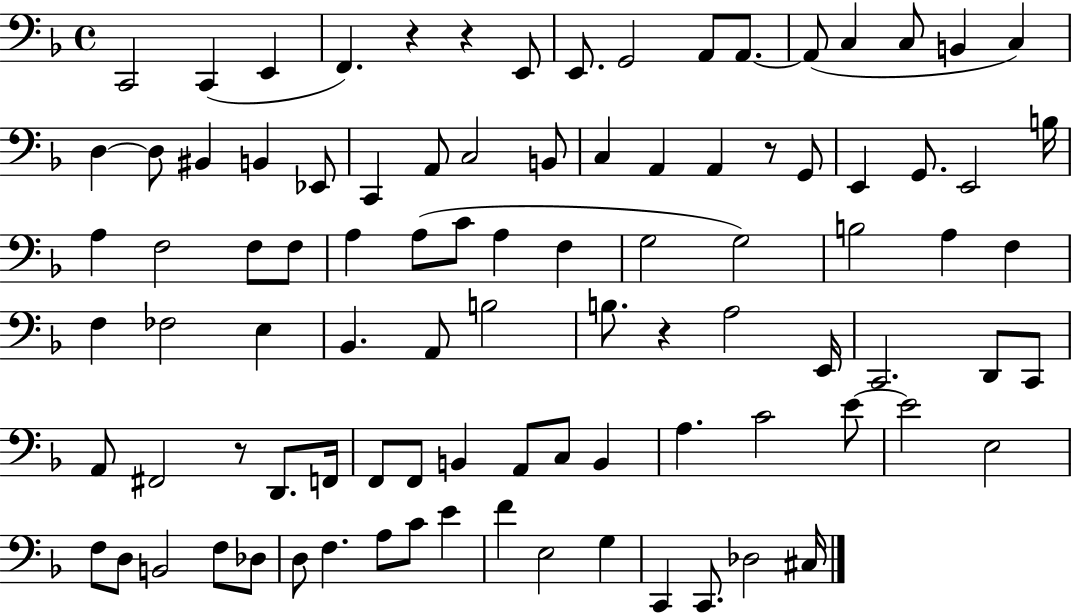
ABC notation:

X:1
T:
M:C
L:1/8
K:F clef=bass
C,,4 (C,,2 E,,2 | F,,3) z2 z2 E,, | E,,3/2 G,,4 A,, A,,3/2- | (A,, C,2 C, =B,,2 C,2) |
D,2- D, ^B,,2 =B,,2 _E,, | C,,2 A,, C,4 =B,, | C,2 A,,2 A,,2 z G,, | E,,2 G,,3/2 E,,4 =B,/2 |
A,2 F,4 F, F, | A,2 (A, C A,2 F,2 | G,4 G,4) | =B,4 A,2 F,2 |
F,2 _F,4 E,2 | B,,3 A,, =B,4 | =B,3/2 z2 A,4 E,,/2 | C,,6 D,, C,, |
A,, ^F,,4 z D,,3/2 =F,,/2 | F,, F,, =B,,2 A,, C, =B,,2 | A,3 C4 E- | E4 E,4 |
F, D, =B,,4 F, _D, | D, F,3 A, C E2 | F2 E,4 G,2 | C,,2 C,,3/2 _D,4 ^C,/2 |]